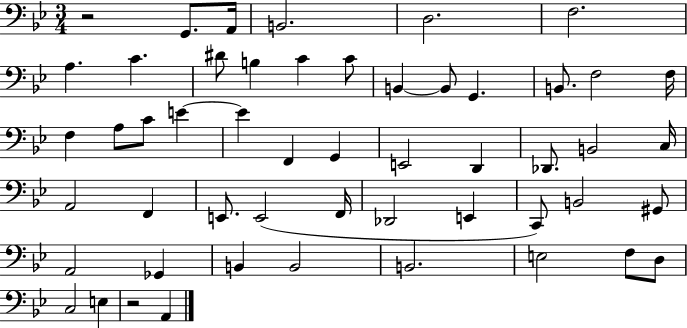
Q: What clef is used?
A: bass